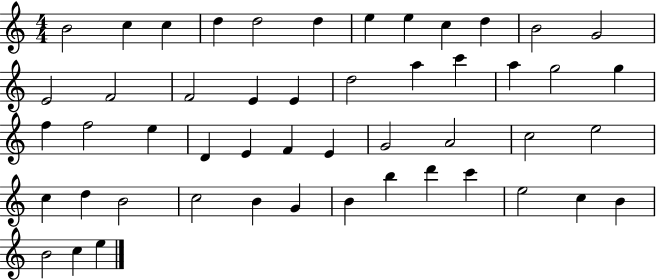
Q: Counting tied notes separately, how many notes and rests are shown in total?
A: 50